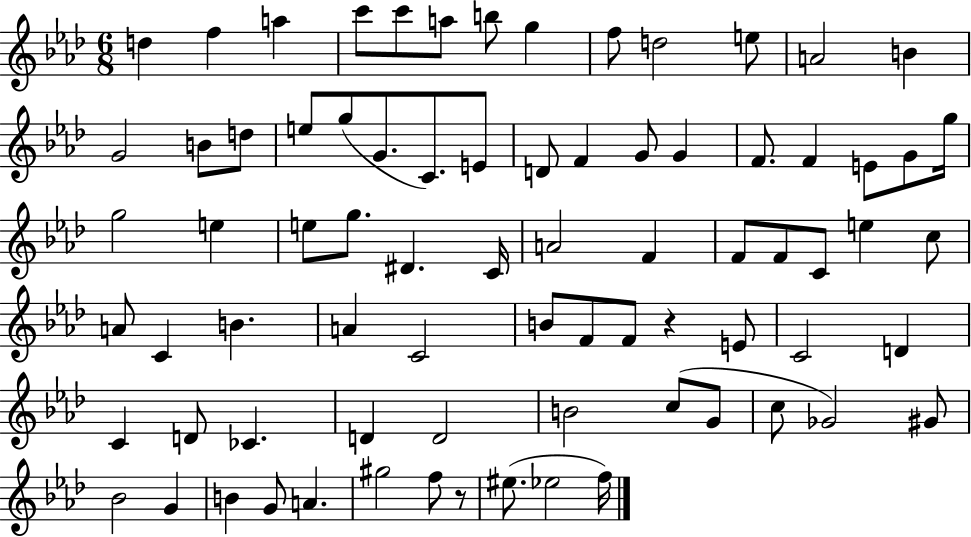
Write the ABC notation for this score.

X:1
T:
M:6/8
L:1/8
K:Ab
=d2 f2 =a2 | c' c' =a =b g2 | f =d4 =e | =A4 =B2 |
G4 =B =d | =e (g G3/2 C3/2) =E | =D F2 G G2 | F3/2 F2 =E G g/2 |
g4 =e2 | =e g3/2 ^D3 C/2 | =A4 F2 | F F C =e2 c |
=A C2 =B3 | =A2 C4 | =B F F z2 =E | C4 =D2 |
C2 =D _C3 | =D2 =D4 | =B4 (c G | c _G4) ^G |
B4 G2 | =B2 G =A3 | ^g4 f z | (^e3/2 _e4 f/2) |]